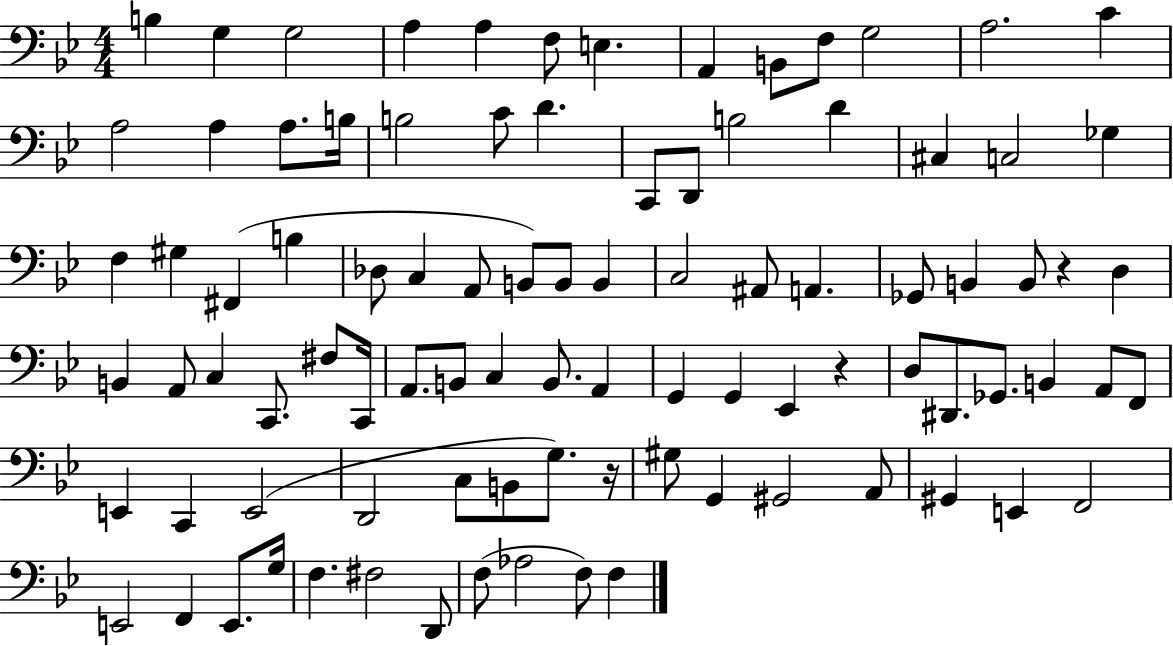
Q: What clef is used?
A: bass